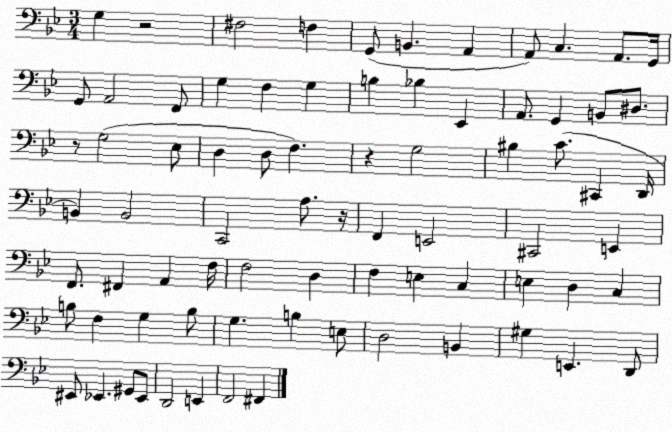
X:1
T:
M:3/4
L:1/8
K:Bb clef=bass
G,2 z4 | ^F,4 =F,2 | (G,, =B,,3 A,,2 | A,,) C,3 A,,3/2 G,,/2 |
G,, A,,4 F,, | G,2 F,2 G,2 | =B,2 _B,2 E,,2 | A,,3/2 G,,2 =B,, ^D,3/2 |
z (G,4 E, | D,2 D, F,3) | z2 G,4 | ^B,2 (C3/2 ^C,,2 D,,/2 |
=B,,2) =B,,4 | C,,4 A,3/2 z/2 | F,,2 =E,,4 | ^C,,4 =E,,2 |
F,,3/2 ^F,,2 A,,2 =F,/2 | F,4 D,2 | F,2 =E,2 C,2 | =E,2 D,2 C,2 |
=B, F,2 G,2 =B, | G,3 =B,2 =E, | D,4 =B,,2 | ^G,2 =E,,3 D,, |
^E,, _E,,3 ^G,, _E,, | D,,4 =E,,2 | F,,4 ^F,,2 |]